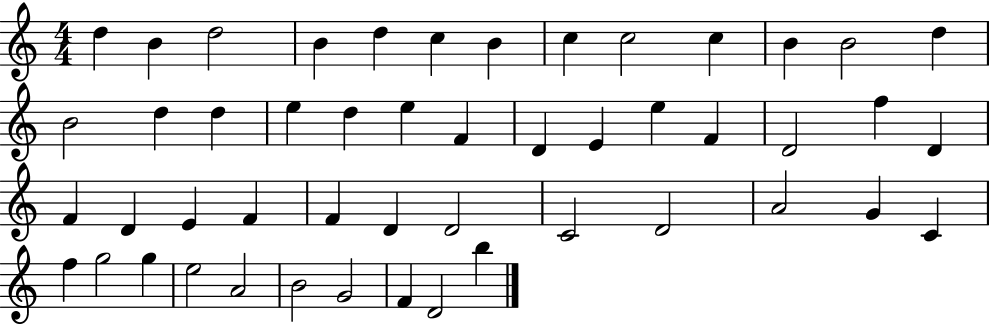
{
  \clef treble
  \numericTimeSignature
  \time 4/4
  \key c \major
  d''4 b'4 d''2 | b'4 d''4 c''4 b'4 | c''4 c''2 c''4 | b'4 b'2 d''4 | \break b'2 d''4 d''4 | e''4 d''4 e''4 f'4 | d'4 e'4 e''4 f'4 | d'2 f''4 d'4 | \break f'4 d'4 e'4 f'4 | f'4 d'4 d'2 | c'2 d'2 | a'2 g'4 c'4 | \break f''4 g''2 g''4 | e''2 a'2 | b'2 g'2 | f'4 d'2 b''4 | \break \bar "|."
}